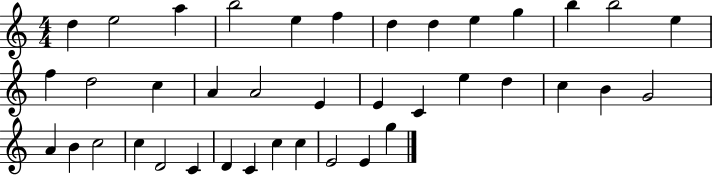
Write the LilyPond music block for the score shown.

{
  \clef treble
  \numericTimeSignature
  \time 4/4
  \key c \major
  d''4 e''2 a''4 | b''2 e''4 f''4 | d''4 d''4 e''4 g''4 | b''4 b''2 e''4 | \break f''4 d''2 c''4 | a'4 a'2 e'4 | e'4 c'4 e''4 d''4 | c''4 b'4 g'2 | \break a'4 b'4 c''2 | c''4 d'2 c'4 | d'4 c'4 c''4 c''4 | e'2 e'4 g''4 | \break \bar "|."
}